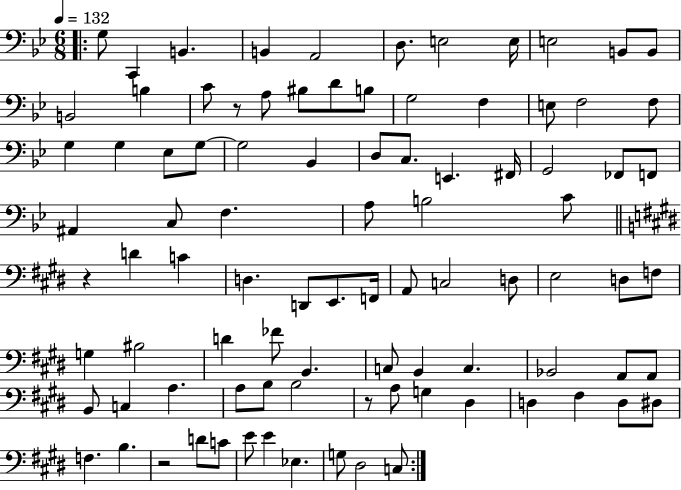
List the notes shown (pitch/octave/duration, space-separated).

G3/e C2/q B2/q. B2/q A2/h D3/e. E3/h E3/s E3/h B2/e B2/e B2/h B3/q C4/e R/e A3/e B#3/e D4/e B3/e G3/h F3/q E3/e F3/h F3/e G3/q G3/q Eb3/e G3/e G3/h Bb2/q D3/e C3/e. E2/q. F#2/s G2/h Fb2/e F2/e A#2/q C3/e F3/q. A3/e B3/h C4/e R/q D4/q C4/q D3/q. D2/e E2/e. F2/s A2/e C3/h D3/e E3/h D3/e F3/e G3/q B#3/h D4/q Fb4/e B2/q. C3/e B2/q C3/q. Bb2/h A2/e A2/e B2/e C3/q A3/q. A3/e B3/e B3/h R/e A3/e G3/q D#3/q D3/q F#3/q D3/e D#3/e F3/q. B3/q. R/h D4/e C4/e E4/e E4/q Eb3/q. G3/e D#3/h C3/e